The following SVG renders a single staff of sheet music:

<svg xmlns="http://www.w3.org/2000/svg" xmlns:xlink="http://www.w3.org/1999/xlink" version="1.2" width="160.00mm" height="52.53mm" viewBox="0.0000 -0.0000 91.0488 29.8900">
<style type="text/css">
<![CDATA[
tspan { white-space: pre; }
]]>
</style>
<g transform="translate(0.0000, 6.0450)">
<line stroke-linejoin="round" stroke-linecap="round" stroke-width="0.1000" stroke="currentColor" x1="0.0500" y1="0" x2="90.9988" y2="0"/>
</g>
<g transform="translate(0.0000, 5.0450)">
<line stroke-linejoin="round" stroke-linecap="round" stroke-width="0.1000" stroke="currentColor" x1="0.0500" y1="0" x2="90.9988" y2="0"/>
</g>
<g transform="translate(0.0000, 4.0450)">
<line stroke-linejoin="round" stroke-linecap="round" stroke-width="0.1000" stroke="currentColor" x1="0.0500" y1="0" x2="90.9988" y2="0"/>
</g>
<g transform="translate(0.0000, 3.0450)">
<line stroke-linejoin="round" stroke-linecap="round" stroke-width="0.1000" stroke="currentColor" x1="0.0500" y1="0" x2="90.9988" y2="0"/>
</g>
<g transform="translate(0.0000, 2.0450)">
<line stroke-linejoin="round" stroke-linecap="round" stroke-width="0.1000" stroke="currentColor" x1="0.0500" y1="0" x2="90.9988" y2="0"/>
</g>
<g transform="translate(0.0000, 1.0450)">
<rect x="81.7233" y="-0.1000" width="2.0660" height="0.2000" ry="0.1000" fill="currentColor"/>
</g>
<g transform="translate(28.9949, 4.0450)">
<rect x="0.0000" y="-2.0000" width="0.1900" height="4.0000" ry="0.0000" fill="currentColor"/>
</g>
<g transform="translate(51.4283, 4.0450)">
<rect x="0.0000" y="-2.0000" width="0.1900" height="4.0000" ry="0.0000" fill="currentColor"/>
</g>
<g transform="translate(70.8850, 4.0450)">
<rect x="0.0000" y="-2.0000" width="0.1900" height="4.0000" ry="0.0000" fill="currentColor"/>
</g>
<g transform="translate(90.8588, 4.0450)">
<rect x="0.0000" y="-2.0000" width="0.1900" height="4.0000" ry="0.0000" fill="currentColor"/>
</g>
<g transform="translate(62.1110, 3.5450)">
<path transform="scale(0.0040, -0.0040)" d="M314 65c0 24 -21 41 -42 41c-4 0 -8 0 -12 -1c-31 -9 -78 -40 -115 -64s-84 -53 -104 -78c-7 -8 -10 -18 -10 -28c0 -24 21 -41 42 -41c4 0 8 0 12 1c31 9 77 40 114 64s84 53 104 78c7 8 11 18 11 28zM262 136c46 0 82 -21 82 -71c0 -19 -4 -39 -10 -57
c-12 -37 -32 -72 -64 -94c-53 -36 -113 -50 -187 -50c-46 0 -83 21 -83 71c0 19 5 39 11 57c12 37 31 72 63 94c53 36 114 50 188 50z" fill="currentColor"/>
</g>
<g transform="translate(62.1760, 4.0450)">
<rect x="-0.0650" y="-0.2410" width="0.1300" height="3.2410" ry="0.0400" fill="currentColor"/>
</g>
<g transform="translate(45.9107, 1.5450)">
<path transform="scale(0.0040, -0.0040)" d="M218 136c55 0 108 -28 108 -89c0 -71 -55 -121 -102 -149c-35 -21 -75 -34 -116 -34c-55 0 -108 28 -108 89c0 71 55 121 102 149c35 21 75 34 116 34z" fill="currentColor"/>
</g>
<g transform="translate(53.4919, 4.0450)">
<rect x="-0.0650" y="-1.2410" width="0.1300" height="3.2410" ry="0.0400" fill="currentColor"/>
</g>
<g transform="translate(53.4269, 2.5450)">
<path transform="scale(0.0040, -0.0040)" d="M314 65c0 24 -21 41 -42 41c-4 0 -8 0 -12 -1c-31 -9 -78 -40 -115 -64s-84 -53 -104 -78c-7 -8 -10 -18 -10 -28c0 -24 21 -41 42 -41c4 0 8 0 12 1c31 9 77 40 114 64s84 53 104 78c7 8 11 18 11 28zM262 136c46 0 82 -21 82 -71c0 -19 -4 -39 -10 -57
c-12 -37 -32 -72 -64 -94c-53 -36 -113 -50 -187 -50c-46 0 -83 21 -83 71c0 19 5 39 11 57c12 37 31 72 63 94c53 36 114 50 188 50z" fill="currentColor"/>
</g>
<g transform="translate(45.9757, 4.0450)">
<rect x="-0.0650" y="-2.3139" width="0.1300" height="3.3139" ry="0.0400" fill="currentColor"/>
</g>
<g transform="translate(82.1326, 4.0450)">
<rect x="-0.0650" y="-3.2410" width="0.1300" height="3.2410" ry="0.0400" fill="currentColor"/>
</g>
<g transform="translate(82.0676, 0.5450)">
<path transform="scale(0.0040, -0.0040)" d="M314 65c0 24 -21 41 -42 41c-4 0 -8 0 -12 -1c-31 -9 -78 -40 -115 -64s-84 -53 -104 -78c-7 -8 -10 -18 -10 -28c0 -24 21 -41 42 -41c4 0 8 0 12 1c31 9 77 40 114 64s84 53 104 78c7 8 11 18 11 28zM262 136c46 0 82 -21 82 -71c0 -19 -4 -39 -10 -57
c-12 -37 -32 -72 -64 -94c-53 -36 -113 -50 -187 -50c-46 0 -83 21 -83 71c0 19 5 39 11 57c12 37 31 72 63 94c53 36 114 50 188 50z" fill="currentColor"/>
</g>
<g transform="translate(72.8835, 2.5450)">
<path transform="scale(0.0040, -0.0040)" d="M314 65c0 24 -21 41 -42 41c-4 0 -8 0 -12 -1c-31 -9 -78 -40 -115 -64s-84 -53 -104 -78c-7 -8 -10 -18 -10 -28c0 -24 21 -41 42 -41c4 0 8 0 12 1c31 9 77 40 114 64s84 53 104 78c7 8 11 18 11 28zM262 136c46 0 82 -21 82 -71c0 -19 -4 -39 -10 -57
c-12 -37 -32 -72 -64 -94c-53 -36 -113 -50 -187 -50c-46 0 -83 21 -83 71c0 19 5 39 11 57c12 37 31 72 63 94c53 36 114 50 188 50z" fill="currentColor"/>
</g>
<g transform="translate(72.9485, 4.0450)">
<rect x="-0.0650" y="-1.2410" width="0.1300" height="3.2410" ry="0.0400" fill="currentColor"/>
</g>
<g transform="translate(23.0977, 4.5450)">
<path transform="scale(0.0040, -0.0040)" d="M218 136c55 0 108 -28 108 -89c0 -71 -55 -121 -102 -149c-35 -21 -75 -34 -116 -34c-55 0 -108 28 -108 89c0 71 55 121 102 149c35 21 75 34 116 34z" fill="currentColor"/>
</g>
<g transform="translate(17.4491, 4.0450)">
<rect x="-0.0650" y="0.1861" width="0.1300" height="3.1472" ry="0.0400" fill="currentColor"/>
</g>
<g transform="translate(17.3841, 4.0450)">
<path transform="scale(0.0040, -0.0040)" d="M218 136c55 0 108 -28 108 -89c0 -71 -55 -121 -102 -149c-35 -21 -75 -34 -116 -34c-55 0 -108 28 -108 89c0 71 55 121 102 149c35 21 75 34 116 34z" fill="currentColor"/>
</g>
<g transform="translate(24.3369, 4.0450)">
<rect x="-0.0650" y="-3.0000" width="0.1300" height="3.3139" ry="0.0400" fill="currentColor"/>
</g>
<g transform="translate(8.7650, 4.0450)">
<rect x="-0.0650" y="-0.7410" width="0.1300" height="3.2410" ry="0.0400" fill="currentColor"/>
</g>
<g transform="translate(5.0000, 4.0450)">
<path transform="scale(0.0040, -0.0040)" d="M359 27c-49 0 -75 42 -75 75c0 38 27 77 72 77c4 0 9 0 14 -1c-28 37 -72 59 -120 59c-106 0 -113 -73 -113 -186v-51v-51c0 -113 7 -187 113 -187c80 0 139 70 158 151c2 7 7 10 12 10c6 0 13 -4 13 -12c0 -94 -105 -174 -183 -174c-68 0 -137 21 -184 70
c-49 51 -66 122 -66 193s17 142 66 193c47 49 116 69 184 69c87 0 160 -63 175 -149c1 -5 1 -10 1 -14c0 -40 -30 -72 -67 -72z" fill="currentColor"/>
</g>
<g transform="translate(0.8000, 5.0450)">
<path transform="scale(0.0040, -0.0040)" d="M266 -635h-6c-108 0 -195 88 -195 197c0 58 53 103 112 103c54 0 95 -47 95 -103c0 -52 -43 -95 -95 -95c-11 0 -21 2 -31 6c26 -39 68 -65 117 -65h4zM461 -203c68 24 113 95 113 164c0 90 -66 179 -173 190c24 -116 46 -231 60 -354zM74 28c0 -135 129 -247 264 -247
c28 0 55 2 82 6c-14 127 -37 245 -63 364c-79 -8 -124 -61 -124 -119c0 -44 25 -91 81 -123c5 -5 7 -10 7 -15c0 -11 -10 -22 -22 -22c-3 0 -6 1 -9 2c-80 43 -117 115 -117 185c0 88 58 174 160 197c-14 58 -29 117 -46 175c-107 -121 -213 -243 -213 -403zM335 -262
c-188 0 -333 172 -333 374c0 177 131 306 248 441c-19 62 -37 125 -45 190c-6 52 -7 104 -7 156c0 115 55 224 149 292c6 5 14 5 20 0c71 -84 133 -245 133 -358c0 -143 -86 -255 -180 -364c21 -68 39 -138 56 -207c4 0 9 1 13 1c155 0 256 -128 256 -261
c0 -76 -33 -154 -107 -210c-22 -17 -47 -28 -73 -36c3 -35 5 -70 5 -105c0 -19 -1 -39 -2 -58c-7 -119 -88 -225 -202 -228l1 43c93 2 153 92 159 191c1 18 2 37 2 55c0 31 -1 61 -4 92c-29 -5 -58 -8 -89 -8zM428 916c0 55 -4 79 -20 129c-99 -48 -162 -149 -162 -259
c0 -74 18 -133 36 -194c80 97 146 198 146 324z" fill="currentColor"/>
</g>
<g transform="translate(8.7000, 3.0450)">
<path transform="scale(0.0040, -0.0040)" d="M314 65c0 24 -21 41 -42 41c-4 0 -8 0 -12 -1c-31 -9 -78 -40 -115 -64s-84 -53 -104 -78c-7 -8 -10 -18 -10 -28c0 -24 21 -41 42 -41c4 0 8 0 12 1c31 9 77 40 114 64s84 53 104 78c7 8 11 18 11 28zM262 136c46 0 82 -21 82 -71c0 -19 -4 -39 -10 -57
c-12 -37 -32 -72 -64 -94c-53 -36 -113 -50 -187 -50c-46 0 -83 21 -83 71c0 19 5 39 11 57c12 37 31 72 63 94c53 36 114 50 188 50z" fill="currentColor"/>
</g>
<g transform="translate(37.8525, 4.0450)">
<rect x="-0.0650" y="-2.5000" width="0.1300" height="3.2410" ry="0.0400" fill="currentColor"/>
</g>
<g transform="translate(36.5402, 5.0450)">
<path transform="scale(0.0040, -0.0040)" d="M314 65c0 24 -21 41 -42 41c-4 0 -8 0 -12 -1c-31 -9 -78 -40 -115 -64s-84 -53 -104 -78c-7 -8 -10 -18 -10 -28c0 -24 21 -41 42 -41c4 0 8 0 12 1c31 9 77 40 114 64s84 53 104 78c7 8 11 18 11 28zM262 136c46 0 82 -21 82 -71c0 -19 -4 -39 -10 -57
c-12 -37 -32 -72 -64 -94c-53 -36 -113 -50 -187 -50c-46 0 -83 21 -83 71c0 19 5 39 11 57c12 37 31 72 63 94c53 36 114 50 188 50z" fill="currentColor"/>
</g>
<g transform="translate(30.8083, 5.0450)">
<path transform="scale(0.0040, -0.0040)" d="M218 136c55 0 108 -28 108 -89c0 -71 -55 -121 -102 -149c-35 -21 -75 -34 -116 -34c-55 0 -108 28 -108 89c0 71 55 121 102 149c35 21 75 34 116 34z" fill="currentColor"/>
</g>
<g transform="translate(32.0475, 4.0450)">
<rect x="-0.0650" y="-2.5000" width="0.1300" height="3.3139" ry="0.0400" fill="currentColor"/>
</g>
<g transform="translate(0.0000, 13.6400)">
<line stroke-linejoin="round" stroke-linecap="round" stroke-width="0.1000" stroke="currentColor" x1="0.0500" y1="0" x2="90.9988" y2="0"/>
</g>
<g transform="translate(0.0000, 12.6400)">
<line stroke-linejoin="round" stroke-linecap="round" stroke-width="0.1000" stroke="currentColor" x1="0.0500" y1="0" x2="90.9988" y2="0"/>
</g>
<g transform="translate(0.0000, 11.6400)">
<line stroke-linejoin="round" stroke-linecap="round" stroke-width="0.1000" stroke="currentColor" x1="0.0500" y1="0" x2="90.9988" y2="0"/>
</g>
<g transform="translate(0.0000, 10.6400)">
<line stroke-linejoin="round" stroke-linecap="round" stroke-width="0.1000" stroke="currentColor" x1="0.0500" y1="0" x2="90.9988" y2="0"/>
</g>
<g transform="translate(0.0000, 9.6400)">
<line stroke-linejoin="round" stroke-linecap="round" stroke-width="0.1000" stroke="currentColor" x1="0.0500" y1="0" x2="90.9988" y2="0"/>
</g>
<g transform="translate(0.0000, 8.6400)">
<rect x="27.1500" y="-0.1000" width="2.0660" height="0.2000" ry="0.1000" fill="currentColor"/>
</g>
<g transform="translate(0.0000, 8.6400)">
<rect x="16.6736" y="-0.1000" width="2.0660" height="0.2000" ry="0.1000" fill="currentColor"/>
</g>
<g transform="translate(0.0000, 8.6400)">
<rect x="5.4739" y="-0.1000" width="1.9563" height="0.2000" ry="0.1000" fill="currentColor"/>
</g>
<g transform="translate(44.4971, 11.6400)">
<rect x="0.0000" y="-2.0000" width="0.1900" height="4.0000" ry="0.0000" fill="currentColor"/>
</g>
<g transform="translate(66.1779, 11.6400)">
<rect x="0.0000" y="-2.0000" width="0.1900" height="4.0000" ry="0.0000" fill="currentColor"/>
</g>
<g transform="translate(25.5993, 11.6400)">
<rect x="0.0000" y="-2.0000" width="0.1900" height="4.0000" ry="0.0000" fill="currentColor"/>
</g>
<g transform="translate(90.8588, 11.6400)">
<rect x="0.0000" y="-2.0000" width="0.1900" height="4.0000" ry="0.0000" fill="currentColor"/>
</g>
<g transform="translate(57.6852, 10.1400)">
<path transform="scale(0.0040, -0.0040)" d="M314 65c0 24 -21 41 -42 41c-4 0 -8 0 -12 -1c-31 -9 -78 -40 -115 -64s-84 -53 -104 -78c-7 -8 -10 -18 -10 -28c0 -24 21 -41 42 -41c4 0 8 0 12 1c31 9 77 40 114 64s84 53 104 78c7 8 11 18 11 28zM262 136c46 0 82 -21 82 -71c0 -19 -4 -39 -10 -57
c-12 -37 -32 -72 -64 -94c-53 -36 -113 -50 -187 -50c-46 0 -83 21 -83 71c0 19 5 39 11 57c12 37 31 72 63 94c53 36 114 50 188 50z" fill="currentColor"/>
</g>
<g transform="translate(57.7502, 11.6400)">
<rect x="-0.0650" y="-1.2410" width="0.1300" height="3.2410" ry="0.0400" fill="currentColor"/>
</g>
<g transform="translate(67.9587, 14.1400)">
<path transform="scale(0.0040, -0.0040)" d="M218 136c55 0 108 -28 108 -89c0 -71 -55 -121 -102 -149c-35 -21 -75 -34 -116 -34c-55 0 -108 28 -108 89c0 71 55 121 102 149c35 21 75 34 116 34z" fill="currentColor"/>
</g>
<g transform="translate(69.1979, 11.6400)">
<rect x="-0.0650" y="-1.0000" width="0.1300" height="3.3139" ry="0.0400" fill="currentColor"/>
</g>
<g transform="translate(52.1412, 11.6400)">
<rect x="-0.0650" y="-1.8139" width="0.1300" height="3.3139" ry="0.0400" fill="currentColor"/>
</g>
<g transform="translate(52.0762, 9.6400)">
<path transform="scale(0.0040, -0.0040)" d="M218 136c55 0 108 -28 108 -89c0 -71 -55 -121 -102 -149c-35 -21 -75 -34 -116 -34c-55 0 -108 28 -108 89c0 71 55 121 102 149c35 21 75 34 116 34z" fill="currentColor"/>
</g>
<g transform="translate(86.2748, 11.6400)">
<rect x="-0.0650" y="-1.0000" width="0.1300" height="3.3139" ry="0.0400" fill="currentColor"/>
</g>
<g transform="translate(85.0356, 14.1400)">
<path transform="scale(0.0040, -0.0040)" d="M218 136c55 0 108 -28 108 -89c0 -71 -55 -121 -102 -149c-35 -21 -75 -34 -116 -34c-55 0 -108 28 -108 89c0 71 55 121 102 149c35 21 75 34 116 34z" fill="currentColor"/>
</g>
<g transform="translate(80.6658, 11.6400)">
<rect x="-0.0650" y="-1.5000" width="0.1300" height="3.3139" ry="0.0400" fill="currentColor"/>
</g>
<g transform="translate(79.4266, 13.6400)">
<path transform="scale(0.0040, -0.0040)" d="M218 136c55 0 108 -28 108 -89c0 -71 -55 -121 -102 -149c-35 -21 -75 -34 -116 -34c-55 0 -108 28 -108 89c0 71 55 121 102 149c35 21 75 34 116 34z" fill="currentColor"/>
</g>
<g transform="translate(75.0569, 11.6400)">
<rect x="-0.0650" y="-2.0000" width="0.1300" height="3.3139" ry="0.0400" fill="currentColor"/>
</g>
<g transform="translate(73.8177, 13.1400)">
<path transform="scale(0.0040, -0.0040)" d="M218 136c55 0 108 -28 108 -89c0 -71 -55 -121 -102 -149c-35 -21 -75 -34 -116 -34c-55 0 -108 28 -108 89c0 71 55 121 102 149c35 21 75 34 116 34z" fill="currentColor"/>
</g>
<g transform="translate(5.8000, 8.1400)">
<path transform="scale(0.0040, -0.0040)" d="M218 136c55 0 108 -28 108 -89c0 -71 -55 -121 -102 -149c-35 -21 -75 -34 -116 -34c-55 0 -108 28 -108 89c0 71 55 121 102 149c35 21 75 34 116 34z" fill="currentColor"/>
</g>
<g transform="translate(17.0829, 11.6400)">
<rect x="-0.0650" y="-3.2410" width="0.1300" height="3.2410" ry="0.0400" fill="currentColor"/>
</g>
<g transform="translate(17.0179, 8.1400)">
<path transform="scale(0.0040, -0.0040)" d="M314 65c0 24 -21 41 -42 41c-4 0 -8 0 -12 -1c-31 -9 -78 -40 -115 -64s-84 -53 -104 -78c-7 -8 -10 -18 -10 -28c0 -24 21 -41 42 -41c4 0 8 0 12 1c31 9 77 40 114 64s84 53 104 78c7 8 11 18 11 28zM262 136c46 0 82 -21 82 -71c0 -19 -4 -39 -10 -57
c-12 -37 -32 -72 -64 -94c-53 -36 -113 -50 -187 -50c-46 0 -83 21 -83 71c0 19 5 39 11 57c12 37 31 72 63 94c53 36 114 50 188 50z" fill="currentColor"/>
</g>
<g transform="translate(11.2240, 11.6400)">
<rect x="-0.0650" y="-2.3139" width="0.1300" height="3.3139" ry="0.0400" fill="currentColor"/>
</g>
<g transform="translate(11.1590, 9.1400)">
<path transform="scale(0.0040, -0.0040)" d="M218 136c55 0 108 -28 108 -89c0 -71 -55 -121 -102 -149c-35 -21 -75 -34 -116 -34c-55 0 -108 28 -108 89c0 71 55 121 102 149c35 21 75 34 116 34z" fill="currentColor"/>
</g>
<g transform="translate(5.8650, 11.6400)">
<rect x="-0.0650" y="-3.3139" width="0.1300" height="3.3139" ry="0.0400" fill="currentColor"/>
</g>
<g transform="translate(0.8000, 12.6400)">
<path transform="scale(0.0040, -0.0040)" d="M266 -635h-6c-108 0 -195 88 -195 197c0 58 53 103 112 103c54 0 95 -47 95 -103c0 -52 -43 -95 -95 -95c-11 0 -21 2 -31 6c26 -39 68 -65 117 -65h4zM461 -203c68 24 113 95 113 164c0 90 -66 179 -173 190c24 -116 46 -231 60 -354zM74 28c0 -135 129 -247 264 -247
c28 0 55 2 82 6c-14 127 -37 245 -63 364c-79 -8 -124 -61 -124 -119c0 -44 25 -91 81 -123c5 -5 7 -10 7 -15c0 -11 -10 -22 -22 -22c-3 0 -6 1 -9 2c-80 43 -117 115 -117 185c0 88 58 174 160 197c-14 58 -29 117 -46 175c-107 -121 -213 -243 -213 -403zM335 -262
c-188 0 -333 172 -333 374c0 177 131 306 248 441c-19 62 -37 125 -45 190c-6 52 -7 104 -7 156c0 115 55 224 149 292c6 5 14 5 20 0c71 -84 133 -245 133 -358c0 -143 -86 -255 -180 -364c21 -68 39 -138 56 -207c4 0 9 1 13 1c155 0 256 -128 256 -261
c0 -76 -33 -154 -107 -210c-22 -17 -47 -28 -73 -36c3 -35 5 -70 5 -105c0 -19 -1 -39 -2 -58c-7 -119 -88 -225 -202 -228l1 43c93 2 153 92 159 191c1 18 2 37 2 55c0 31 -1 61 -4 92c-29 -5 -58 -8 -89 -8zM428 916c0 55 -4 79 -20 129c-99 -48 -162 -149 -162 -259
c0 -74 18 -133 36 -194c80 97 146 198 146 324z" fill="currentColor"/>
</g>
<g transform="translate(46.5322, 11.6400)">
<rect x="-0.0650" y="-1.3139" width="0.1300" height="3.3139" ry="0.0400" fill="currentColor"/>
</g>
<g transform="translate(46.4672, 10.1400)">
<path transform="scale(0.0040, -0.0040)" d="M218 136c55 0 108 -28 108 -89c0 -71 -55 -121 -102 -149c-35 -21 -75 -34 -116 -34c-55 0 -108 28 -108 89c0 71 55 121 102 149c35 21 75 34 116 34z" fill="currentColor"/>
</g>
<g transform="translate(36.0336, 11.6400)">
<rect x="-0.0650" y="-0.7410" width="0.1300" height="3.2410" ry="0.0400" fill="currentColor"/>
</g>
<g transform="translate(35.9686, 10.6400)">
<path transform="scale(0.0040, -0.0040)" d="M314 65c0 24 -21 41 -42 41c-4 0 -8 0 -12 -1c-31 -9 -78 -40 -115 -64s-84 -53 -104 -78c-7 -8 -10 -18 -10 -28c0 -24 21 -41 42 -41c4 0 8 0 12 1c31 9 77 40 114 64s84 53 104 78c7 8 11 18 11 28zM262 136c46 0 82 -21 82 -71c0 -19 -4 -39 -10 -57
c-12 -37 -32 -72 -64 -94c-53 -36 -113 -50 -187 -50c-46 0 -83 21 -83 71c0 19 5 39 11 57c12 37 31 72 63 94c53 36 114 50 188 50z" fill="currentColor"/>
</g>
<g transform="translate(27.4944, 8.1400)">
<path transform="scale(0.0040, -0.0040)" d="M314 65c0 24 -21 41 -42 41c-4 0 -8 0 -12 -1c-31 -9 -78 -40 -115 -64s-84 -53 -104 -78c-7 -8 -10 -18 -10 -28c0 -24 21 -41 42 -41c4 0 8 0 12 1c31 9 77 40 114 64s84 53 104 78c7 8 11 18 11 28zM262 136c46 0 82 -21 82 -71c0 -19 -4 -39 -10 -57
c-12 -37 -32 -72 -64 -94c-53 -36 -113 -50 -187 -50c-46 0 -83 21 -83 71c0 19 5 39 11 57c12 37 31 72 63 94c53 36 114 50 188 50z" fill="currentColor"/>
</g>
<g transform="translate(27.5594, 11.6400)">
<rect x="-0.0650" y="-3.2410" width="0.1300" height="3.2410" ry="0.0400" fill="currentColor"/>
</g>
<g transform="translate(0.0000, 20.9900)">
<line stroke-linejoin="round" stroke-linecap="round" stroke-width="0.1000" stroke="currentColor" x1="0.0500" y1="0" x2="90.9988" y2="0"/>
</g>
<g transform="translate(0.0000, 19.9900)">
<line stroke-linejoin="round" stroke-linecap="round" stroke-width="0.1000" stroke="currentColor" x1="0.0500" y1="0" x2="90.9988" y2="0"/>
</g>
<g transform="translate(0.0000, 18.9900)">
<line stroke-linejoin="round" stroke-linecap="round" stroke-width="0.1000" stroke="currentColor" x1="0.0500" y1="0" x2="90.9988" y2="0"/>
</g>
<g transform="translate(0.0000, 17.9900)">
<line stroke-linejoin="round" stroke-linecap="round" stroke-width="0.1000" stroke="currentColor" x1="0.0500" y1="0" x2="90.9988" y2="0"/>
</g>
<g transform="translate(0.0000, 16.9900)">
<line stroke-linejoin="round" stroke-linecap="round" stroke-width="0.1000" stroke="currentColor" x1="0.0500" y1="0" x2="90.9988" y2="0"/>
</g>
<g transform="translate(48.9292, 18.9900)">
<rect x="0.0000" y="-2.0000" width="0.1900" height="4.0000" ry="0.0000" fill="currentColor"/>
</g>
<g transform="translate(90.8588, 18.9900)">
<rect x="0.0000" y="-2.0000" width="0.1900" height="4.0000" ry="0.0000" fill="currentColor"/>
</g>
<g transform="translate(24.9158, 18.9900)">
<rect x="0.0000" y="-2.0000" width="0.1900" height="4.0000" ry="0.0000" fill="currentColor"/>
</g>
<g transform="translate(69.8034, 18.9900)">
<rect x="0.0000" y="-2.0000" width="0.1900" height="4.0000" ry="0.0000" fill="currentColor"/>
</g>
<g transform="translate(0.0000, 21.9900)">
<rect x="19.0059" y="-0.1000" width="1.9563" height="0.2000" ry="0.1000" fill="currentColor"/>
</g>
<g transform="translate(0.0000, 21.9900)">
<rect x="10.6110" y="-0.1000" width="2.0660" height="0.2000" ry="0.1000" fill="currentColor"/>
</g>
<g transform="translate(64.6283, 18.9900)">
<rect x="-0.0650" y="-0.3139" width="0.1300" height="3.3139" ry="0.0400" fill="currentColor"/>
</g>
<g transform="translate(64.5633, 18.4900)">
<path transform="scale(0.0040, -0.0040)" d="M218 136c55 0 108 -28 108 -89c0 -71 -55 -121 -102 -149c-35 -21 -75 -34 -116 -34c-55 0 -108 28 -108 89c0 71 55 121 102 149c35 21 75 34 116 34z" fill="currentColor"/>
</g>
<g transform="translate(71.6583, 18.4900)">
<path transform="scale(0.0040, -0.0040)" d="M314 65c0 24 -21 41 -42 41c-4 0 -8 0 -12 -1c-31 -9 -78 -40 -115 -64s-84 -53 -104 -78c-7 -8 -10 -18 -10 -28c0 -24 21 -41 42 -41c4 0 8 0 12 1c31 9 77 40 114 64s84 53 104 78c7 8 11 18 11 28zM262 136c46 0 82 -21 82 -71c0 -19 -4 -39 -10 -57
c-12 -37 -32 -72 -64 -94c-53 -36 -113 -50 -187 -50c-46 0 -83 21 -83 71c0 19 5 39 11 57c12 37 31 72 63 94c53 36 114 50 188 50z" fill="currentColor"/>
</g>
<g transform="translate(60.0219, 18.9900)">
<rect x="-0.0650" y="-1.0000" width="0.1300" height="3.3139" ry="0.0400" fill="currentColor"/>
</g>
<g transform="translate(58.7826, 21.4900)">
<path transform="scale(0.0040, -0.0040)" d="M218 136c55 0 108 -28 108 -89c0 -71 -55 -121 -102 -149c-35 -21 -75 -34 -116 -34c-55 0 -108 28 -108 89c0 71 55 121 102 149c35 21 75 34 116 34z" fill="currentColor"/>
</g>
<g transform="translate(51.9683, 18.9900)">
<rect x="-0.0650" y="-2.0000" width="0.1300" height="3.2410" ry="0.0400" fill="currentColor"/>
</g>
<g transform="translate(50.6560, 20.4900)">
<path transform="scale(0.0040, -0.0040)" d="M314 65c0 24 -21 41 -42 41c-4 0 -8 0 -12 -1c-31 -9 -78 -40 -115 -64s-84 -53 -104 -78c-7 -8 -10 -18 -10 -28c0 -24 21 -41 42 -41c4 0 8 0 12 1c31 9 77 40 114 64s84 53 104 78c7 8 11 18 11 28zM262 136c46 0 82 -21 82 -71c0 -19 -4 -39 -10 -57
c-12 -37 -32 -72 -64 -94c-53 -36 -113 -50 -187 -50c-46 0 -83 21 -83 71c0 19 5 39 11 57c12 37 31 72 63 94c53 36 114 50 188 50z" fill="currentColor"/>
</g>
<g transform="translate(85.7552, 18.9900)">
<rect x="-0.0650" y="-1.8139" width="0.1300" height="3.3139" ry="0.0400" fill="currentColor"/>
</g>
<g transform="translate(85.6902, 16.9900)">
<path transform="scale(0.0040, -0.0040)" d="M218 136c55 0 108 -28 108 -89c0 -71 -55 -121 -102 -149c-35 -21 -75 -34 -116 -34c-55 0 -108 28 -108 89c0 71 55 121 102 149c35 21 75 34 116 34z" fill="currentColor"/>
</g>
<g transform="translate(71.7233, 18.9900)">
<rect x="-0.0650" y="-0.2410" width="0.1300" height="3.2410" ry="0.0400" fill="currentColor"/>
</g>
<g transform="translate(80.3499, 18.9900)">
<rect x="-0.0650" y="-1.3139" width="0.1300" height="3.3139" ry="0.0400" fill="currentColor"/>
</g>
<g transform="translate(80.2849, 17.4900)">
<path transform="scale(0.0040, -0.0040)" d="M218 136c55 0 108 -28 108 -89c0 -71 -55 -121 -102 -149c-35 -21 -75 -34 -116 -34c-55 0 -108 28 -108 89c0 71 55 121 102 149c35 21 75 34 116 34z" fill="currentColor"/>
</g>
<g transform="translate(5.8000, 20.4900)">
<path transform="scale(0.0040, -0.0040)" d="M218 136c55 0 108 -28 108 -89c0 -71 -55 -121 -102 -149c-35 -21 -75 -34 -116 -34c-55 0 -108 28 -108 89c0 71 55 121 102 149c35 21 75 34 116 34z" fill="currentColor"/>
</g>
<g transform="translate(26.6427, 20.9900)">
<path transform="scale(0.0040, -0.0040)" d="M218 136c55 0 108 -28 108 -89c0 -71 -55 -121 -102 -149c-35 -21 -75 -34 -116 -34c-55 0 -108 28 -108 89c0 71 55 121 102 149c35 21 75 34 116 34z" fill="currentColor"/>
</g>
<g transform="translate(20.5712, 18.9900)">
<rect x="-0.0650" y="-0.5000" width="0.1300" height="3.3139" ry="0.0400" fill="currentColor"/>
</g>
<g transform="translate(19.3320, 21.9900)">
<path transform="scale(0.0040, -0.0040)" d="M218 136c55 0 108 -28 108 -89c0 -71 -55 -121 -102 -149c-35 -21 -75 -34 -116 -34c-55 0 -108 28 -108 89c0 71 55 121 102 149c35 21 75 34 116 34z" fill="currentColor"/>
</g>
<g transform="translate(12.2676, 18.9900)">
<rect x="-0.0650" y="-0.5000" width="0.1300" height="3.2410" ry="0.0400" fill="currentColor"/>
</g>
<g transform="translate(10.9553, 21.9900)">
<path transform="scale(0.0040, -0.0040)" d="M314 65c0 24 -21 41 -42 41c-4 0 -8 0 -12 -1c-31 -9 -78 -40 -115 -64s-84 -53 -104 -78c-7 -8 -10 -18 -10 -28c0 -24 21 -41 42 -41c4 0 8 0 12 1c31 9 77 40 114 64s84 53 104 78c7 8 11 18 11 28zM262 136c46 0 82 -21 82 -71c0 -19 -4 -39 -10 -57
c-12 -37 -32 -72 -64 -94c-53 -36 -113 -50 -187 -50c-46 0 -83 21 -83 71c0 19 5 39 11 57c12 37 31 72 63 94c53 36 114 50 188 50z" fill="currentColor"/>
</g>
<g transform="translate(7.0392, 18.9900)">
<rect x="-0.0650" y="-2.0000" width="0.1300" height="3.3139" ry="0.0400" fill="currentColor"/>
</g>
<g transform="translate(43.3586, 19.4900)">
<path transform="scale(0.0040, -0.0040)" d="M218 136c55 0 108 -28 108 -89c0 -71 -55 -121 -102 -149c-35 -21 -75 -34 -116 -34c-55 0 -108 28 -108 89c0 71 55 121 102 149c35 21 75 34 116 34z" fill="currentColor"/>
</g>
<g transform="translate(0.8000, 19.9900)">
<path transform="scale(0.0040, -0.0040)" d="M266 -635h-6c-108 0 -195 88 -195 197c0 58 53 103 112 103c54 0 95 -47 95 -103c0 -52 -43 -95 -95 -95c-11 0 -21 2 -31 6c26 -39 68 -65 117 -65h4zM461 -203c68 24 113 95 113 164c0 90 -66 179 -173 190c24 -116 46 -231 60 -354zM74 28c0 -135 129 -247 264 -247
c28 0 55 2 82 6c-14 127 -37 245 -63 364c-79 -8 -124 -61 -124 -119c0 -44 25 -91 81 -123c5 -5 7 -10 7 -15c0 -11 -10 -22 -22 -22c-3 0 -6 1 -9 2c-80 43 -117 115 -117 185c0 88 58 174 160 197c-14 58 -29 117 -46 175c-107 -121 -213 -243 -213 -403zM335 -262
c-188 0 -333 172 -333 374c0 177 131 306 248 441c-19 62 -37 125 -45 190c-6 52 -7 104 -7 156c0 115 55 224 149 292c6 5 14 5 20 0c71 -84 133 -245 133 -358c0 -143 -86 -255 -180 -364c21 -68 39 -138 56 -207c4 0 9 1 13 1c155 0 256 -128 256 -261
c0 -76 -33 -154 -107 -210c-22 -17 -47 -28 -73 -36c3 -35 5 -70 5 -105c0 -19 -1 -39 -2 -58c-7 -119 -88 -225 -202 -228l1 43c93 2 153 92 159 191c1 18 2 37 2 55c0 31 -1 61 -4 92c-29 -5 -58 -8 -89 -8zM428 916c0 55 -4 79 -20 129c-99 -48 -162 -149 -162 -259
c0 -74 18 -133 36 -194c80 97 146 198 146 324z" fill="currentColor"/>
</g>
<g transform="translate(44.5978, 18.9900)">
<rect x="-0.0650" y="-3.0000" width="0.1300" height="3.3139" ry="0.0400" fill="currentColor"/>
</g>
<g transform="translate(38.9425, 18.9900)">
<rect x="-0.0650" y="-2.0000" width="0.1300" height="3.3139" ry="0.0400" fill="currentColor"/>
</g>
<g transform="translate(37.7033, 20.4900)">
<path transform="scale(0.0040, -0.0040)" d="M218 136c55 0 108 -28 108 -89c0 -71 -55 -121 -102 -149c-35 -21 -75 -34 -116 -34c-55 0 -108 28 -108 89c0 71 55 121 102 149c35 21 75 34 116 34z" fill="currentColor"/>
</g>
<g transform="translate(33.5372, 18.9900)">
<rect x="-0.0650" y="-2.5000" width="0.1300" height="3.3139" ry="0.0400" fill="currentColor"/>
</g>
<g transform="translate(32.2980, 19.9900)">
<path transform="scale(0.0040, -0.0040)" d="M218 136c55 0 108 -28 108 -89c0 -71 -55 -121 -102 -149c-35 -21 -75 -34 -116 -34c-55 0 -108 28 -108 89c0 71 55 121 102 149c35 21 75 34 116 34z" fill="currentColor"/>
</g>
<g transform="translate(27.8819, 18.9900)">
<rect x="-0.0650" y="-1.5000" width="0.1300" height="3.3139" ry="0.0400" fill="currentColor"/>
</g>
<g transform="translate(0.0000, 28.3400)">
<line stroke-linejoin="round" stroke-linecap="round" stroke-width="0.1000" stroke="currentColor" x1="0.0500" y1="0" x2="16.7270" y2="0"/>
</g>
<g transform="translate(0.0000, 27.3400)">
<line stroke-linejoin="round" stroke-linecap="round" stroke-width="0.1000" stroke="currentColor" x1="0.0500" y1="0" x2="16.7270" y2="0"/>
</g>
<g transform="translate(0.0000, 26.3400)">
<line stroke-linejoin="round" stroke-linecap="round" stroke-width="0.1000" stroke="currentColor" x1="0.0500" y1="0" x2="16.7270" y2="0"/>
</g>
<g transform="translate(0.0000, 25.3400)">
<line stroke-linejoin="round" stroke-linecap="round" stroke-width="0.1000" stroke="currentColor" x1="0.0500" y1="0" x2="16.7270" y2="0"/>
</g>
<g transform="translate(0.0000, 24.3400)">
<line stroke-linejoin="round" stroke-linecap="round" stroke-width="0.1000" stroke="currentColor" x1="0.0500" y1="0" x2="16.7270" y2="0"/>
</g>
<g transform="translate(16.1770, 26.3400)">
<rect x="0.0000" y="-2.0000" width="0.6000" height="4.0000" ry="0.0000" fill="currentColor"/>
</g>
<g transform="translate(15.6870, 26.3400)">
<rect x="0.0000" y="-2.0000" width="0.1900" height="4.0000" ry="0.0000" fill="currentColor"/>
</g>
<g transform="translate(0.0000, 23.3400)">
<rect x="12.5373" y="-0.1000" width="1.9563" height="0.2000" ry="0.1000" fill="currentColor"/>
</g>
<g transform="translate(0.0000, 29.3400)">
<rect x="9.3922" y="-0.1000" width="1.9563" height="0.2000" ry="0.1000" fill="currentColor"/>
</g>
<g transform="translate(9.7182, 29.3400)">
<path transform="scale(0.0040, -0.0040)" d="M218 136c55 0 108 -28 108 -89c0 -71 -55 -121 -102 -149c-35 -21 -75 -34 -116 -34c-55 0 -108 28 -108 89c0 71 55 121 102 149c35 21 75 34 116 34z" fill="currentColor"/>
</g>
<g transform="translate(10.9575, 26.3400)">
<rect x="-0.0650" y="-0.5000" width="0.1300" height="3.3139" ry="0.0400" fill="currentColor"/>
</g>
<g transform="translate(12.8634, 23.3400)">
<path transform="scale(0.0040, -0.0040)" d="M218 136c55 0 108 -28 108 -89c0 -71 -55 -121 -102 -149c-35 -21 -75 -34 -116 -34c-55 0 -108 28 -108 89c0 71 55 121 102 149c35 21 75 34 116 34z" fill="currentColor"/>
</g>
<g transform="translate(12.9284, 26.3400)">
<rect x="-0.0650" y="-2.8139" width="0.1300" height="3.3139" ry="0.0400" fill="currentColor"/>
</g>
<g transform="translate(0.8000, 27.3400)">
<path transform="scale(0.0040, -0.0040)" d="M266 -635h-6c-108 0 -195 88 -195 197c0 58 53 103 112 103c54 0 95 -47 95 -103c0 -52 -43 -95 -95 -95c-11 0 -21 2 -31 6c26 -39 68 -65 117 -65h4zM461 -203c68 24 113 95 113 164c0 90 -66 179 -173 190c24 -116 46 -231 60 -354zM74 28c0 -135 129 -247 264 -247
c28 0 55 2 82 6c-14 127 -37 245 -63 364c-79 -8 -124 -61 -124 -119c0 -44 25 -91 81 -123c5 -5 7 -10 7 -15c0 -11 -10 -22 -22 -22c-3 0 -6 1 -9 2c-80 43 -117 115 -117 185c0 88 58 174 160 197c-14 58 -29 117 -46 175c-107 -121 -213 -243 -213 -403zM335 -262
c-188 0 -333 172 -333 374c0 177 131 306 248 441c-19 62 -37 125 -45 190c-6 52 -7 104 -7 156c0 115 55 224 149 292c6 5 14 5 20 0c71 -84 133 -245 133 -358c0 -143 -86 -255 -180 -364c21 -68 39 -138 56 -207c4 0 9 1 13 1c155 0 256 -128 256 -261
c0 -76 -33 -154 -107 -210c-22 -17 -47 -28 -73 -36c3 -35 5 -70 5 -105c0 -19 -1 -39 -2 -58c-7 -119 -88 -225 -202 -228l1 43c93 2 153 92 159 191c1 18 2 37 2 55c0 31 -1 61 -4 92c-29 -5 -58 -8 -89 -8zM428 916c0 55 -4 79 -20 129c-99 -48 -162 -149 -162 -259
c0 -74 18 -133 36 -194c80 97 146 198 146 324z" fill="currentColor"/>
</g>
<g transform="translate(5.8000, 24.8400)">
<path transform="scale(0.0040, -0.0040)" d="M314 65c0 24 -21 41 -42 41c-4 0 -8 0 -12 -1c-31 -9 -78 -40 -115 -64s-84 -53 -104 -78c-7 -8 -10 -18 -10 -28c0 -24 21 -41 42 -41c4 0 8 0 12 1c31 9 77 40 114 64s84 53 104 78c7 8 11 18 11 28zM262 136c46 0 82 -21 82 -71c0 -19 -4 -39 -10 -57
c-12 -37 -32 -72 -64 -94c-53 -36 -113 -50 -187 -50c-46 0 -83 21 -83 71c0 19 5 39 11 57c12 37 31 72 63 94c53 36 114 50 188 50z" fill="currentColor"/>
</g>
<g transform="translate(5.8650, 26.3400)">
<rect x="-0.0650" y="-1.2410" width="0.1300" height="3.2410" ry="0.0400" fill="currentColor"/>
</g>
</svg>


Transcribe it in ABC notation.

X:1
T:
M:C
L:1/8
K:C
d4 B2 A2 | G2 G4 g2 | e4 c4 | e4 b4 |
b2 g2 b4 | b4 d4 | e2 f2 e4 | D2 F2 E2 D2 |
F2 C4 C2 | E2 G2 F2 A2 | F4 D2 c2 | c4 e2 f2 |
e4 C2 a2 |]